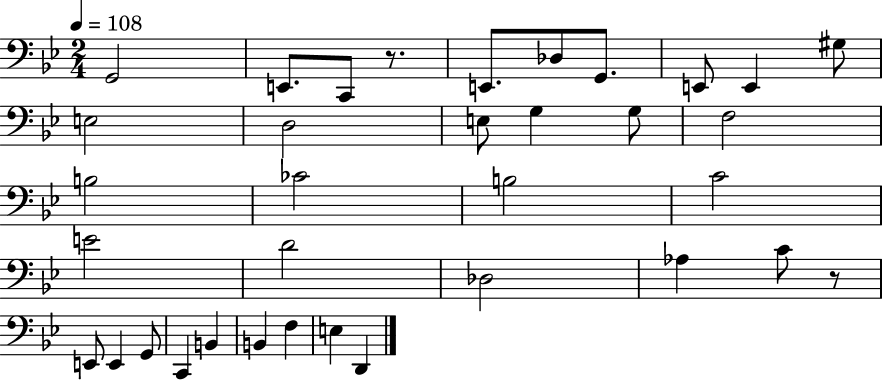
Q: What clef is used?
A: bass